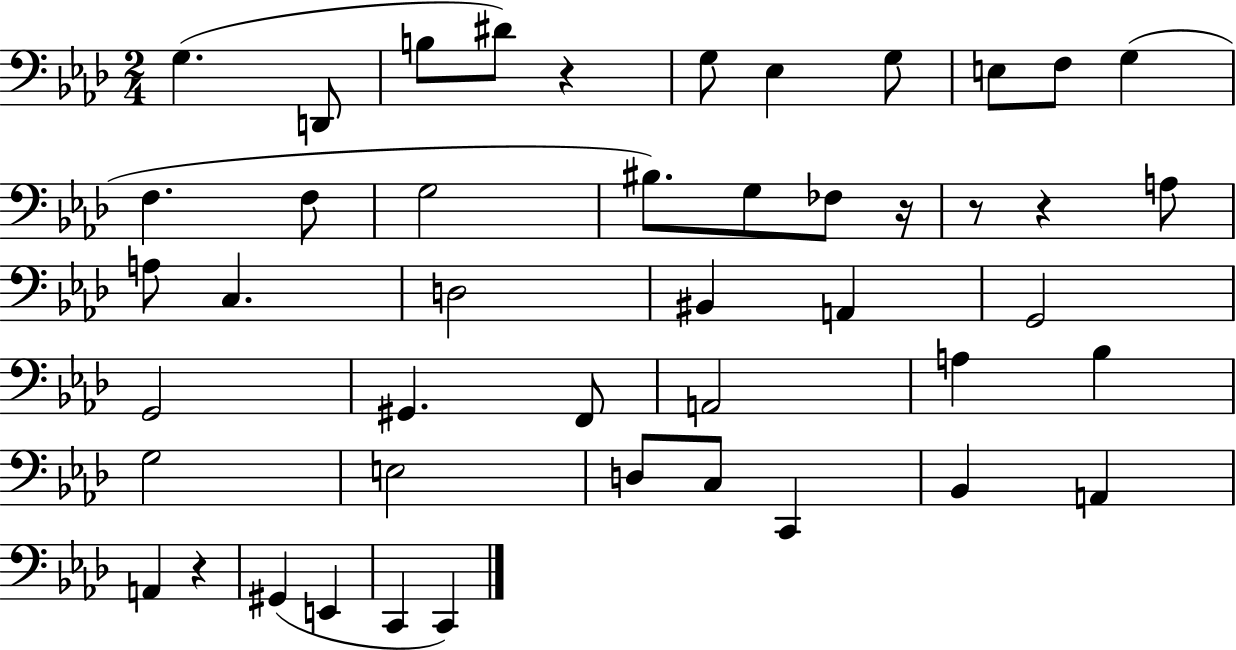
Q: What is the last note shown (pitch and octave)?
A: C2